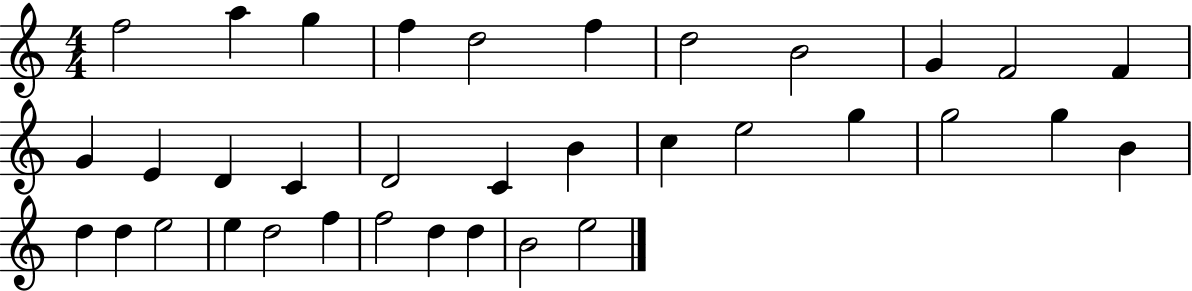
X:1
T:
M:4/4
L:1/8
K:C
f4 a2 g2 | f2 d4 f2 | d4 B4 | G2 F4 F2 |
G2 E2 D2 C2 | D4 C2 B2 | c2 e4 g2 | g4 g2 B2 |
d2 d2 e4 | e2 d4 f2 | f4 d2 d2 | B4 e4 |]